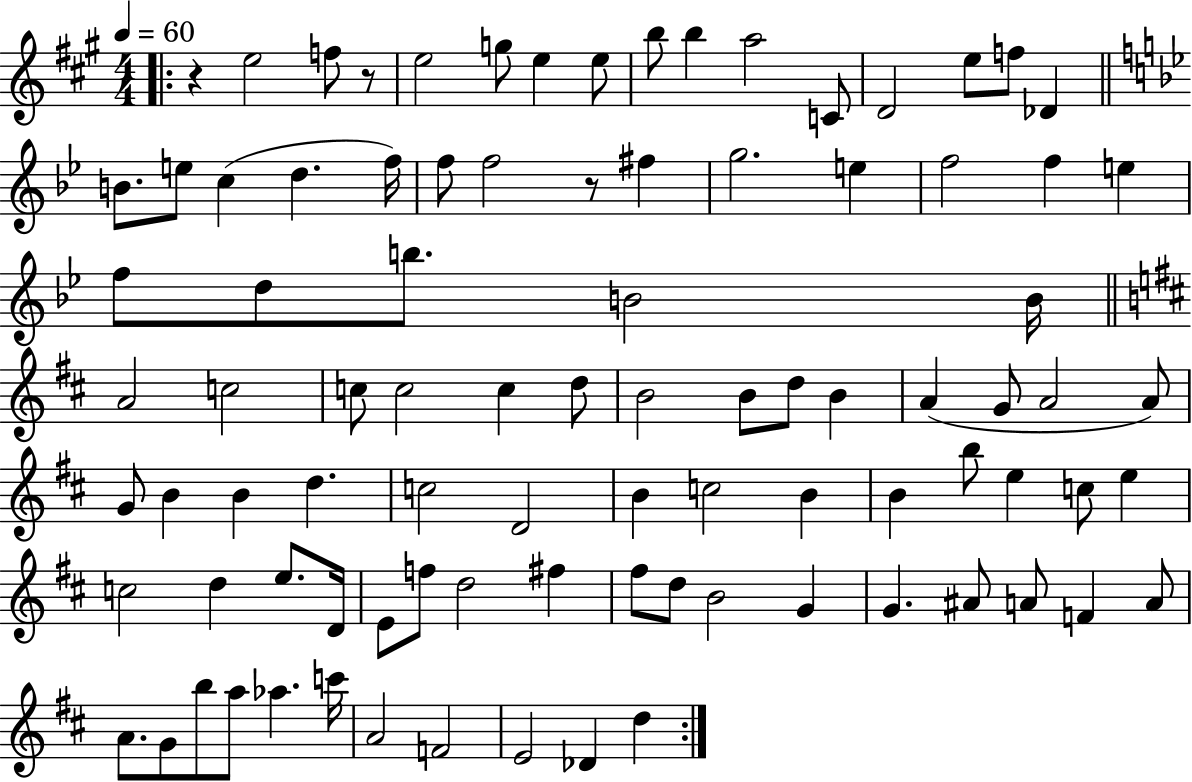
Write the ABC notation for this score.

X:1
T:
M:4/4
L:1/8
Q:1/4=60
K:A
|: z2 e4 =f z | e4 =g e2 e | b b2 a4 =C | D4 e =f _D2 ||
K:Gm
=B3/2 =e (c2 d3 f/2) | f f4 z ^f2 | g6 =e2 | f4 f2 =e2 |
f d =b3/2 =B4 =B/2 ||
K:D
A4 =c4 | =c =c4 =c2 d | B4 B d B2 | (A2 G A4 A) |
G B2 B2 d3 | =c4 D4 | B2 =c4 B2 | B2 b e2 =c e2 |
=c4 d2 e3/2 D/2 | E =f d4 ^f2 | f d B4 G2 | G3 ^A =A =F2 =A |
A3/2 G b a _a3 =c'/2 | A4 =F4 | E4 _D2 =d2 :|